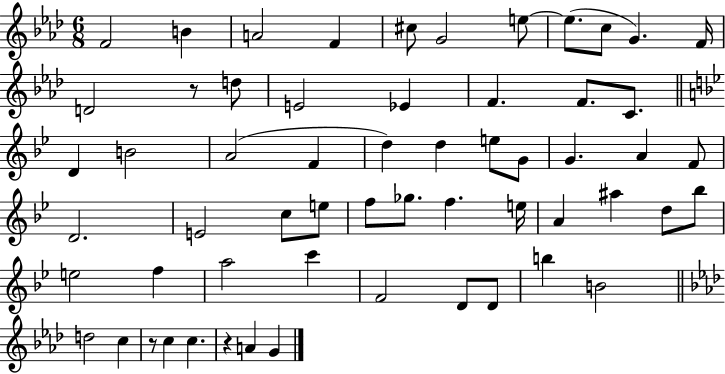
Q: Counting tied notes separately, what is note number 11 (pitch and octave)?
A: F4